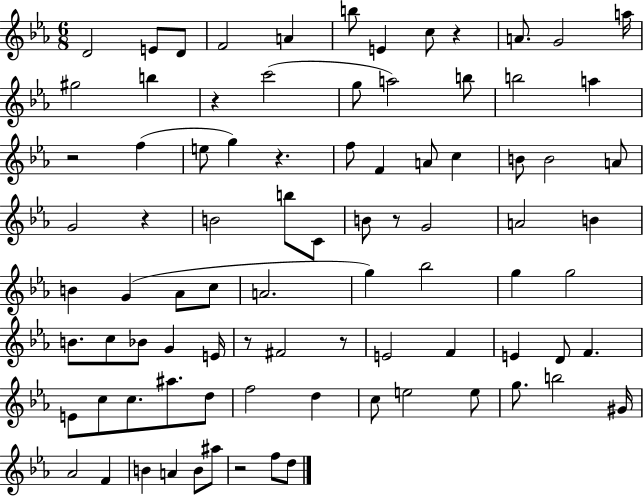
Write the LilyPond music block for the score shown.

{
  \clef treble
  \numericTimeSignature
  \time 6/8
  \key ees \major
  d'2 e'8 d'8 | f'2 a'4 | b''8 e'4 c''8 r4 | a'8. g'2 a''16 | \break gis''2 b''4 | r4 c'''2( | g''8 a''2) b''8 | b''2 a''4 | \break r2 f''4( | e''8 g''4) r4. | f''8 f'4 a'8 c''4 | b'8 b'2 a'8 | \break g'2 r4 | b'2 b''8 c'8 | b'8 r8 g'2 | a'2 b'4 | \break b'4 g'4( aes'8 c''8 | a'2. | g''4) bes''2 | g''4 g''2 | \break b'8. c''8 bes'8 g'4 e'16 | r8 fis'2 r8 | e'2 f'4 | e'4 d'8 f'4. | \break e'8 c''8 c''8. ais''8. d''8 | f''2 d''4 | c''8 e''2 e''8 | g''8. b''2 gis'16 | \break aes'2 f'4 | b'4 a'4 b'8 ais''8 | r2 f''8 d''8 | \bar "|."
}